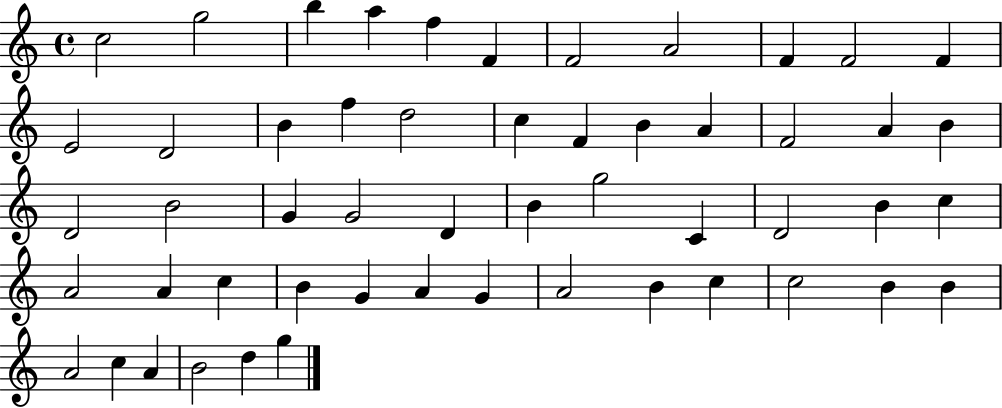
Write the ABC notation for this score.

X:1
T:
M:C
L:1/8
K:C
c4 g4 | b2 a2 f2 F2 | F4 A4 | F2 F4 F2 |
E4 D4 | B2 f2 d4 | c2 F2 B2 A2 | F4 A2 B2 |
D4 B4 | G2 G4 D2 | B2 g4 C2 | D4 B2 c2 |
A4 A2 c2 | B2 G2 A2 G2 | A4 B2 c2 | c4 B2 B2 |
A4 c2 A2 | B4 d2 g2 |]